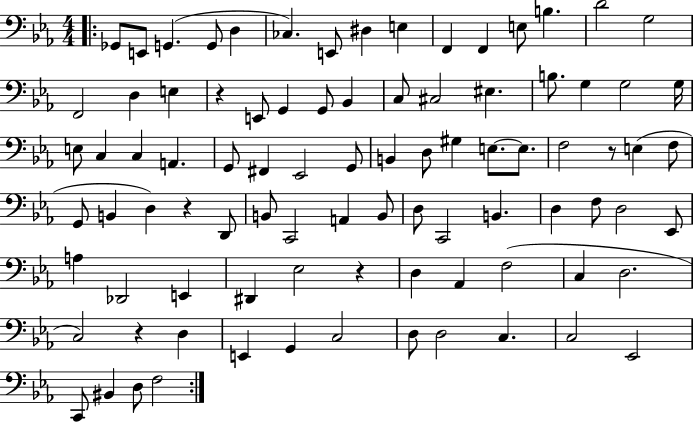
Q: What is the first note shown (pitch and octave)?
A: Gb2